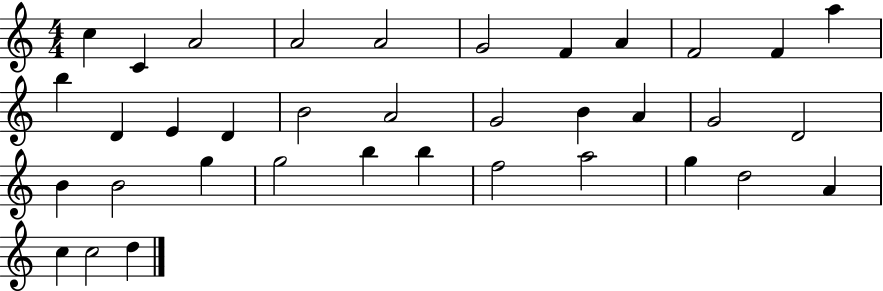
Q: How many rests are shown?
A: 0